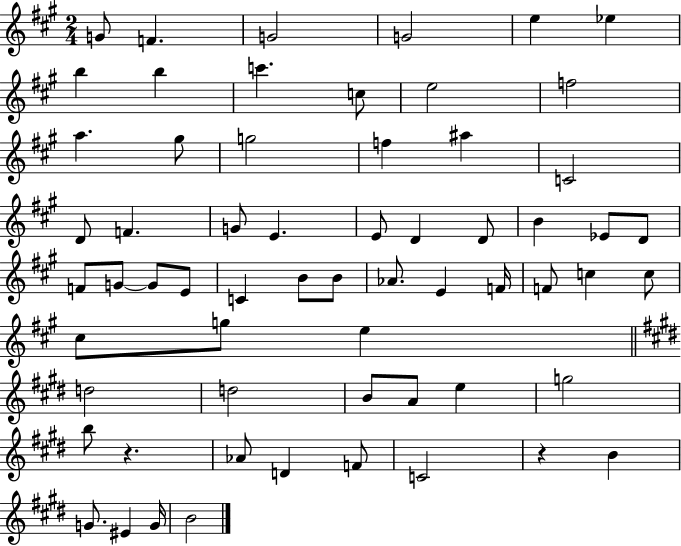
X:1
T:
M:2/4
L:1/8
K:A
=G =F3 | =G4 | =G4 | e2 _e2 |
b2 b2 | =c'3 =c | e4 | =f4 |
a3 g | =g4 | =f2 ^a2 | =C4 |
D =F3 | =G E3 | E D2 D | B2 _E D |
=F =G- =G E | =C2 B B | _A3/2 E2 =F/2 | =F =c2 =c |
c =g e2 ||
K:E
=d4 | =d4 | B A e2 | =g4 |
b z3 | _A =D2 =F | =C4 | z2 B2 |
=G3/2 ^E2 =G/2 | B4 |]